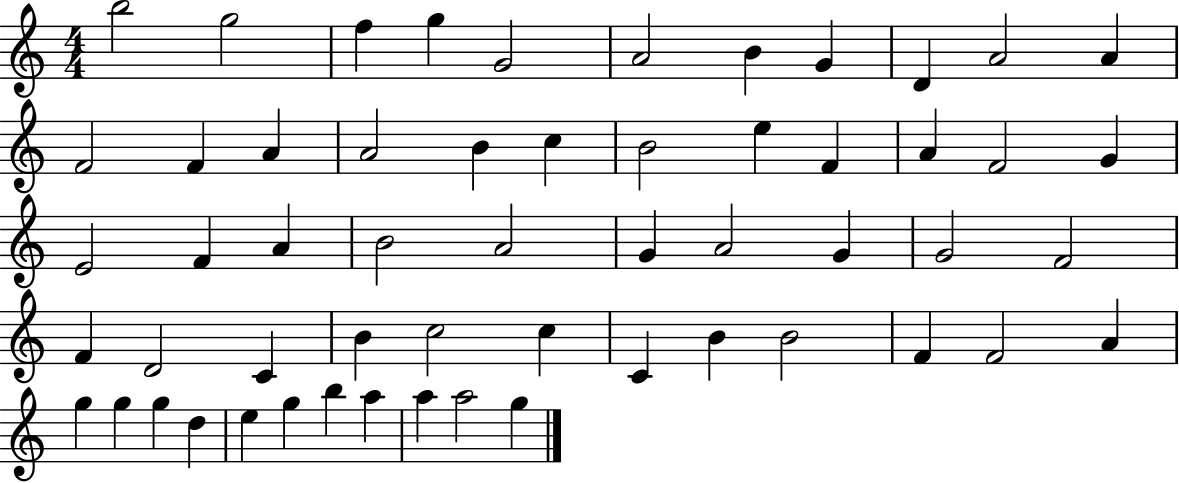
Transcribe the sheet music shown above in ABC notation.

X:1
T:
M:4/4
L:1/8
K:C
b4 g4 | f2 g2 G4 | A4 B2 G2 | D2 A4 A2 |
F4 F2 A2 | A4 B2 c2 | B4 e2 F2 | A2 F4 G2 |
E4 F2 A2 | B4 A4 | G2 A4 G2 | G4 F4 |
F2 D4 C2 | B2 c4 c2 | C2 B2 B4 | F2 F4 A2 |
g2 g2 g2 d2 | e2 g2 b2 a2 | a2 a4 g2 |]